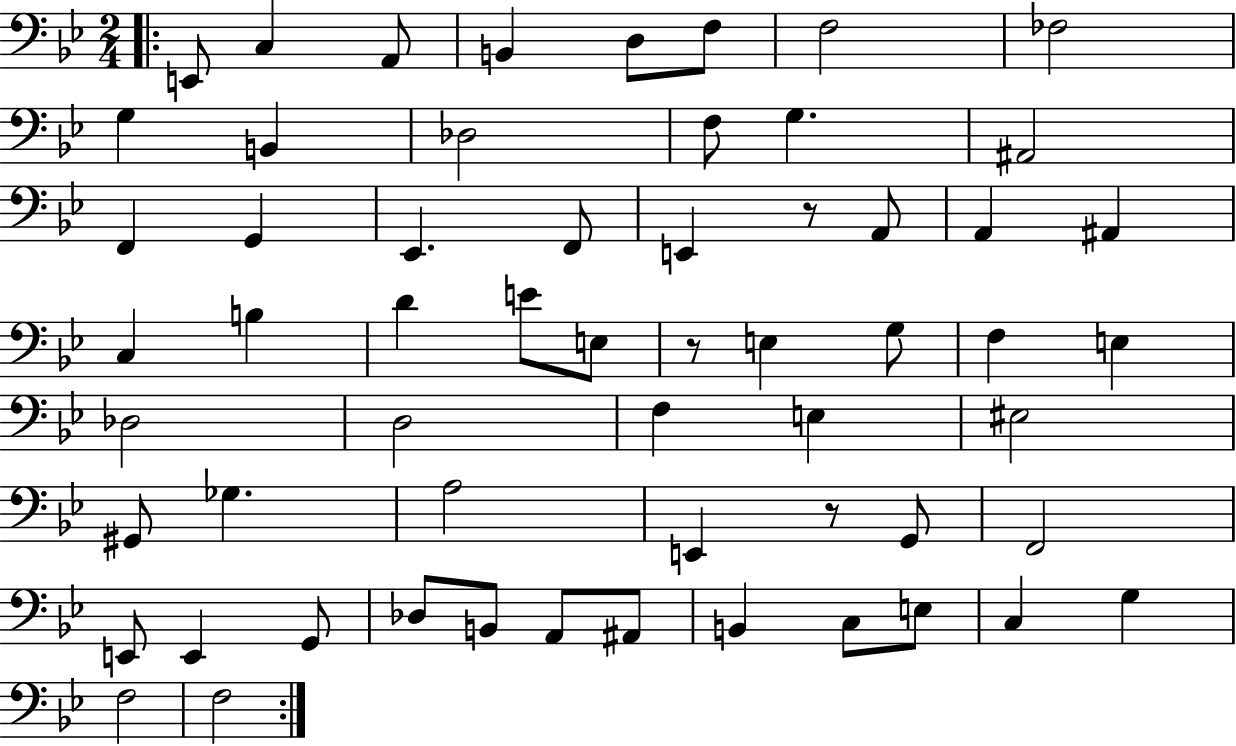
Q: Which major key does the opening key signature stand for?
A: Bb major